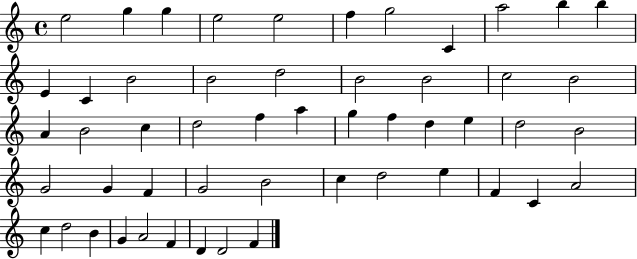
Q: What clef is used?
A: treble